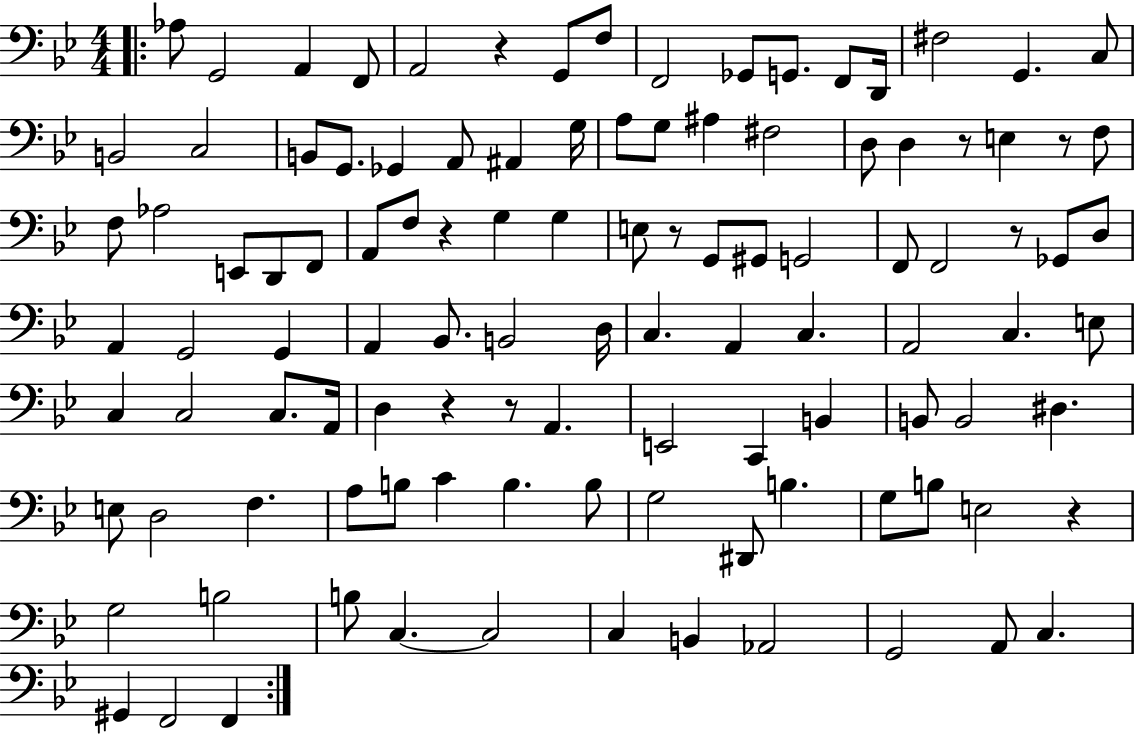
Ab3/e G2/h A2/q F2/e A2/h R/q G2/e F3/e F2/h Gb2/e G2/e. F2/e D2/s F#3/h G2/q. C3/e B2/h C3/h B2/e G2/e. Gb2/q A2/e A#2/q G3/s A3/e G3/e A#3/q F#3/h D3/e D3/q R/e E3/q R/e F3/e F3/e Ab3/h E2/e D2/e F2/e A2/e F3/e R/q G3/q G3/q E3/e R/e G2/e G#2/e G2/h F2/e F2/h R/e Gb2/e D3/e A2/q G2/h G2/q A2/q Bb2/e. B2/h D3/s C3/q. A2/q C3/q. A2/h C3/q. E3/e C3/q C3/h C3/e. A2/s D3/q R/q R/e A2/q. E2/h C2/q B2/q B2/e B2/h D#3/q. E3/e D3/h F3/q. A3/e B3/e C4/q B3/q. B3/e G3/h D#2/e B3/q. G3/e B3/e E3/h R/q G3/h B3/h B3/e C3/q. C3/h C3/q B2/q Ab2/h G2/h A2/e C3/q. G#2/q F2/h F2/q